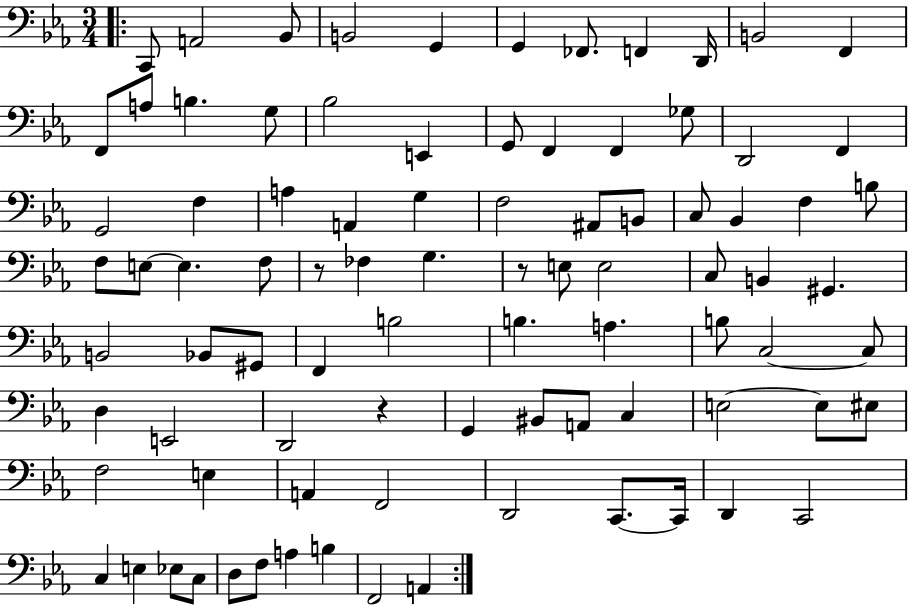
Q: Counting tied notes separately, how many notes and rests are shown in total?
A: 88